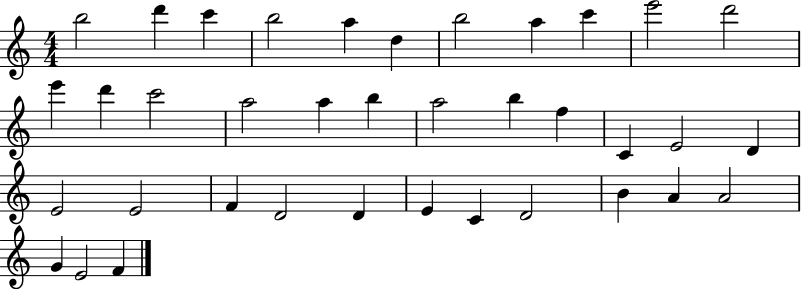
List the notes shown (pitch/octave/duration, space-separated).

B5/h D6/q C6/q B5/h A5/q D5/q B5/h A5/q C6/q E6/h D6/h E6/q D6/q C6/h A5/h A5/q B5/q A5/h B5/q F5/q C4/q E4/h D4/q E4/h E4/h F4/q D4/h D4/q E4/q C4/q D4/h B4/q A4/q A4/h G4/q E4/h F4/q